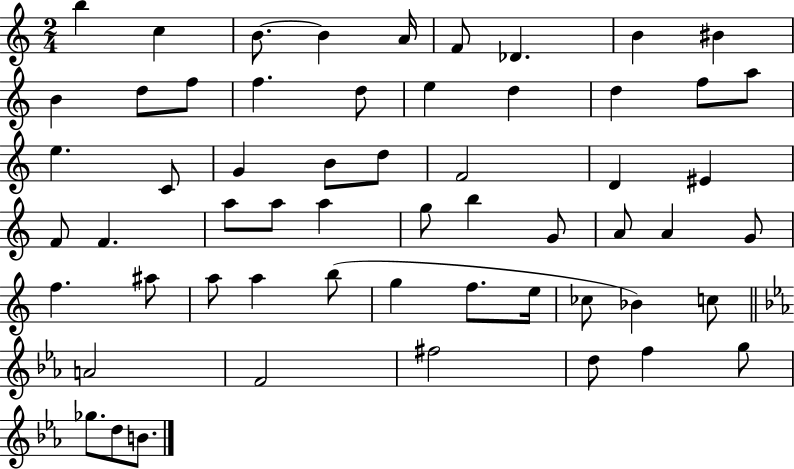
B5/q C5/q B4/e. B4/q A4/s F4/e Db4/q. B4/q B#4/q B4/q D5/e F5/e F5/q. D5/e E5/q D5/q D5/q F5/e A5/e E5/q. C4/e G4/q B4/e D5/e F4/h D4/q E#4/q F4/e F4/q. A5/e A5/e A5/q G5/e B5/q G4/e A4/e A4/q G4/e F5/q. A#5/e A5/e A5/q B5/e G5/q F5/e. E5/s Cb5/e Bb4/q C5/e A4/h F4/h F#5/h D5/e F5/q G5/e Gb5/e. D5/e B4/e.